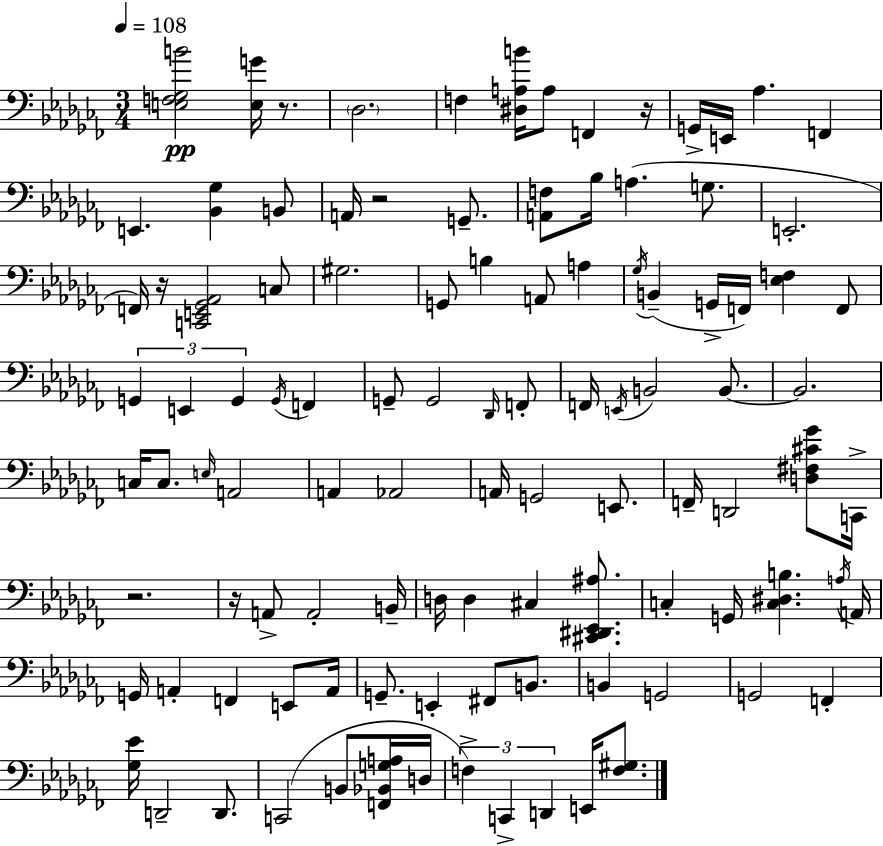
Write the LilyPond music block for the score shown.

{
  \clef bass
  \numericTimeSignature
  \time 3/4
  \key aes \minor
  \tempo 4 = 108
  <e f ges b'>2\pp <e g'>16 r8. | \parenthesize des2. | f4 <dis a b'>16 a8 f,4 r16 | g,16-> e,16 aes4. f,4 | \break e,4. <bes, ges>4 b,8 | a,16 r2 g,8.-- | <a, f>8 bes16 a4.( g8. | e,2.-. | \break f,16) r16 <c, e, ges, aes,>2 c8 | gis2. | g,8 b4 a,8 a4 | \acciaccatura { ges16 } b,4--( g,16-> f,16) <ees f>4 f,8 | \break \tuplet 3/2 { g,4 e,4 g,4 } \acciaccatura { g,16 } f,4 | g,8-- g,2 \grace { des,16 } f,8-. | f,16 \acciaccatura { e,16 } b,2 b,8.~ | b,2. | \break c16 c8. \grace { e16 } a,2 | a,4 aes,2 | a,16 g,2 e,8. | f,16-- d,2 <d fis cis' ges'>8 c,16-> | \break r2. | r16 a,8-> a,2-. b,16-- | d16 d4 cis4 <cis, dis, ees, ais>8. | c4-. g,16 <c dis b>4. \acciaccatura { a16 } a,16 | \break g,16 a,4-. f,4 e,8 a,16 | g,8.-- e,4-. fis,8 b,8. | b,4 g,2 | g,2 f,4-. | \break <ges ees'>16 d,2-- d,8. | c,2( b,8 <f, bes, g a>16 d16 | \tuplet 3/2 { f4->) c,4-> d,4 } e,16 <f gis>8. | \bar "|."
}